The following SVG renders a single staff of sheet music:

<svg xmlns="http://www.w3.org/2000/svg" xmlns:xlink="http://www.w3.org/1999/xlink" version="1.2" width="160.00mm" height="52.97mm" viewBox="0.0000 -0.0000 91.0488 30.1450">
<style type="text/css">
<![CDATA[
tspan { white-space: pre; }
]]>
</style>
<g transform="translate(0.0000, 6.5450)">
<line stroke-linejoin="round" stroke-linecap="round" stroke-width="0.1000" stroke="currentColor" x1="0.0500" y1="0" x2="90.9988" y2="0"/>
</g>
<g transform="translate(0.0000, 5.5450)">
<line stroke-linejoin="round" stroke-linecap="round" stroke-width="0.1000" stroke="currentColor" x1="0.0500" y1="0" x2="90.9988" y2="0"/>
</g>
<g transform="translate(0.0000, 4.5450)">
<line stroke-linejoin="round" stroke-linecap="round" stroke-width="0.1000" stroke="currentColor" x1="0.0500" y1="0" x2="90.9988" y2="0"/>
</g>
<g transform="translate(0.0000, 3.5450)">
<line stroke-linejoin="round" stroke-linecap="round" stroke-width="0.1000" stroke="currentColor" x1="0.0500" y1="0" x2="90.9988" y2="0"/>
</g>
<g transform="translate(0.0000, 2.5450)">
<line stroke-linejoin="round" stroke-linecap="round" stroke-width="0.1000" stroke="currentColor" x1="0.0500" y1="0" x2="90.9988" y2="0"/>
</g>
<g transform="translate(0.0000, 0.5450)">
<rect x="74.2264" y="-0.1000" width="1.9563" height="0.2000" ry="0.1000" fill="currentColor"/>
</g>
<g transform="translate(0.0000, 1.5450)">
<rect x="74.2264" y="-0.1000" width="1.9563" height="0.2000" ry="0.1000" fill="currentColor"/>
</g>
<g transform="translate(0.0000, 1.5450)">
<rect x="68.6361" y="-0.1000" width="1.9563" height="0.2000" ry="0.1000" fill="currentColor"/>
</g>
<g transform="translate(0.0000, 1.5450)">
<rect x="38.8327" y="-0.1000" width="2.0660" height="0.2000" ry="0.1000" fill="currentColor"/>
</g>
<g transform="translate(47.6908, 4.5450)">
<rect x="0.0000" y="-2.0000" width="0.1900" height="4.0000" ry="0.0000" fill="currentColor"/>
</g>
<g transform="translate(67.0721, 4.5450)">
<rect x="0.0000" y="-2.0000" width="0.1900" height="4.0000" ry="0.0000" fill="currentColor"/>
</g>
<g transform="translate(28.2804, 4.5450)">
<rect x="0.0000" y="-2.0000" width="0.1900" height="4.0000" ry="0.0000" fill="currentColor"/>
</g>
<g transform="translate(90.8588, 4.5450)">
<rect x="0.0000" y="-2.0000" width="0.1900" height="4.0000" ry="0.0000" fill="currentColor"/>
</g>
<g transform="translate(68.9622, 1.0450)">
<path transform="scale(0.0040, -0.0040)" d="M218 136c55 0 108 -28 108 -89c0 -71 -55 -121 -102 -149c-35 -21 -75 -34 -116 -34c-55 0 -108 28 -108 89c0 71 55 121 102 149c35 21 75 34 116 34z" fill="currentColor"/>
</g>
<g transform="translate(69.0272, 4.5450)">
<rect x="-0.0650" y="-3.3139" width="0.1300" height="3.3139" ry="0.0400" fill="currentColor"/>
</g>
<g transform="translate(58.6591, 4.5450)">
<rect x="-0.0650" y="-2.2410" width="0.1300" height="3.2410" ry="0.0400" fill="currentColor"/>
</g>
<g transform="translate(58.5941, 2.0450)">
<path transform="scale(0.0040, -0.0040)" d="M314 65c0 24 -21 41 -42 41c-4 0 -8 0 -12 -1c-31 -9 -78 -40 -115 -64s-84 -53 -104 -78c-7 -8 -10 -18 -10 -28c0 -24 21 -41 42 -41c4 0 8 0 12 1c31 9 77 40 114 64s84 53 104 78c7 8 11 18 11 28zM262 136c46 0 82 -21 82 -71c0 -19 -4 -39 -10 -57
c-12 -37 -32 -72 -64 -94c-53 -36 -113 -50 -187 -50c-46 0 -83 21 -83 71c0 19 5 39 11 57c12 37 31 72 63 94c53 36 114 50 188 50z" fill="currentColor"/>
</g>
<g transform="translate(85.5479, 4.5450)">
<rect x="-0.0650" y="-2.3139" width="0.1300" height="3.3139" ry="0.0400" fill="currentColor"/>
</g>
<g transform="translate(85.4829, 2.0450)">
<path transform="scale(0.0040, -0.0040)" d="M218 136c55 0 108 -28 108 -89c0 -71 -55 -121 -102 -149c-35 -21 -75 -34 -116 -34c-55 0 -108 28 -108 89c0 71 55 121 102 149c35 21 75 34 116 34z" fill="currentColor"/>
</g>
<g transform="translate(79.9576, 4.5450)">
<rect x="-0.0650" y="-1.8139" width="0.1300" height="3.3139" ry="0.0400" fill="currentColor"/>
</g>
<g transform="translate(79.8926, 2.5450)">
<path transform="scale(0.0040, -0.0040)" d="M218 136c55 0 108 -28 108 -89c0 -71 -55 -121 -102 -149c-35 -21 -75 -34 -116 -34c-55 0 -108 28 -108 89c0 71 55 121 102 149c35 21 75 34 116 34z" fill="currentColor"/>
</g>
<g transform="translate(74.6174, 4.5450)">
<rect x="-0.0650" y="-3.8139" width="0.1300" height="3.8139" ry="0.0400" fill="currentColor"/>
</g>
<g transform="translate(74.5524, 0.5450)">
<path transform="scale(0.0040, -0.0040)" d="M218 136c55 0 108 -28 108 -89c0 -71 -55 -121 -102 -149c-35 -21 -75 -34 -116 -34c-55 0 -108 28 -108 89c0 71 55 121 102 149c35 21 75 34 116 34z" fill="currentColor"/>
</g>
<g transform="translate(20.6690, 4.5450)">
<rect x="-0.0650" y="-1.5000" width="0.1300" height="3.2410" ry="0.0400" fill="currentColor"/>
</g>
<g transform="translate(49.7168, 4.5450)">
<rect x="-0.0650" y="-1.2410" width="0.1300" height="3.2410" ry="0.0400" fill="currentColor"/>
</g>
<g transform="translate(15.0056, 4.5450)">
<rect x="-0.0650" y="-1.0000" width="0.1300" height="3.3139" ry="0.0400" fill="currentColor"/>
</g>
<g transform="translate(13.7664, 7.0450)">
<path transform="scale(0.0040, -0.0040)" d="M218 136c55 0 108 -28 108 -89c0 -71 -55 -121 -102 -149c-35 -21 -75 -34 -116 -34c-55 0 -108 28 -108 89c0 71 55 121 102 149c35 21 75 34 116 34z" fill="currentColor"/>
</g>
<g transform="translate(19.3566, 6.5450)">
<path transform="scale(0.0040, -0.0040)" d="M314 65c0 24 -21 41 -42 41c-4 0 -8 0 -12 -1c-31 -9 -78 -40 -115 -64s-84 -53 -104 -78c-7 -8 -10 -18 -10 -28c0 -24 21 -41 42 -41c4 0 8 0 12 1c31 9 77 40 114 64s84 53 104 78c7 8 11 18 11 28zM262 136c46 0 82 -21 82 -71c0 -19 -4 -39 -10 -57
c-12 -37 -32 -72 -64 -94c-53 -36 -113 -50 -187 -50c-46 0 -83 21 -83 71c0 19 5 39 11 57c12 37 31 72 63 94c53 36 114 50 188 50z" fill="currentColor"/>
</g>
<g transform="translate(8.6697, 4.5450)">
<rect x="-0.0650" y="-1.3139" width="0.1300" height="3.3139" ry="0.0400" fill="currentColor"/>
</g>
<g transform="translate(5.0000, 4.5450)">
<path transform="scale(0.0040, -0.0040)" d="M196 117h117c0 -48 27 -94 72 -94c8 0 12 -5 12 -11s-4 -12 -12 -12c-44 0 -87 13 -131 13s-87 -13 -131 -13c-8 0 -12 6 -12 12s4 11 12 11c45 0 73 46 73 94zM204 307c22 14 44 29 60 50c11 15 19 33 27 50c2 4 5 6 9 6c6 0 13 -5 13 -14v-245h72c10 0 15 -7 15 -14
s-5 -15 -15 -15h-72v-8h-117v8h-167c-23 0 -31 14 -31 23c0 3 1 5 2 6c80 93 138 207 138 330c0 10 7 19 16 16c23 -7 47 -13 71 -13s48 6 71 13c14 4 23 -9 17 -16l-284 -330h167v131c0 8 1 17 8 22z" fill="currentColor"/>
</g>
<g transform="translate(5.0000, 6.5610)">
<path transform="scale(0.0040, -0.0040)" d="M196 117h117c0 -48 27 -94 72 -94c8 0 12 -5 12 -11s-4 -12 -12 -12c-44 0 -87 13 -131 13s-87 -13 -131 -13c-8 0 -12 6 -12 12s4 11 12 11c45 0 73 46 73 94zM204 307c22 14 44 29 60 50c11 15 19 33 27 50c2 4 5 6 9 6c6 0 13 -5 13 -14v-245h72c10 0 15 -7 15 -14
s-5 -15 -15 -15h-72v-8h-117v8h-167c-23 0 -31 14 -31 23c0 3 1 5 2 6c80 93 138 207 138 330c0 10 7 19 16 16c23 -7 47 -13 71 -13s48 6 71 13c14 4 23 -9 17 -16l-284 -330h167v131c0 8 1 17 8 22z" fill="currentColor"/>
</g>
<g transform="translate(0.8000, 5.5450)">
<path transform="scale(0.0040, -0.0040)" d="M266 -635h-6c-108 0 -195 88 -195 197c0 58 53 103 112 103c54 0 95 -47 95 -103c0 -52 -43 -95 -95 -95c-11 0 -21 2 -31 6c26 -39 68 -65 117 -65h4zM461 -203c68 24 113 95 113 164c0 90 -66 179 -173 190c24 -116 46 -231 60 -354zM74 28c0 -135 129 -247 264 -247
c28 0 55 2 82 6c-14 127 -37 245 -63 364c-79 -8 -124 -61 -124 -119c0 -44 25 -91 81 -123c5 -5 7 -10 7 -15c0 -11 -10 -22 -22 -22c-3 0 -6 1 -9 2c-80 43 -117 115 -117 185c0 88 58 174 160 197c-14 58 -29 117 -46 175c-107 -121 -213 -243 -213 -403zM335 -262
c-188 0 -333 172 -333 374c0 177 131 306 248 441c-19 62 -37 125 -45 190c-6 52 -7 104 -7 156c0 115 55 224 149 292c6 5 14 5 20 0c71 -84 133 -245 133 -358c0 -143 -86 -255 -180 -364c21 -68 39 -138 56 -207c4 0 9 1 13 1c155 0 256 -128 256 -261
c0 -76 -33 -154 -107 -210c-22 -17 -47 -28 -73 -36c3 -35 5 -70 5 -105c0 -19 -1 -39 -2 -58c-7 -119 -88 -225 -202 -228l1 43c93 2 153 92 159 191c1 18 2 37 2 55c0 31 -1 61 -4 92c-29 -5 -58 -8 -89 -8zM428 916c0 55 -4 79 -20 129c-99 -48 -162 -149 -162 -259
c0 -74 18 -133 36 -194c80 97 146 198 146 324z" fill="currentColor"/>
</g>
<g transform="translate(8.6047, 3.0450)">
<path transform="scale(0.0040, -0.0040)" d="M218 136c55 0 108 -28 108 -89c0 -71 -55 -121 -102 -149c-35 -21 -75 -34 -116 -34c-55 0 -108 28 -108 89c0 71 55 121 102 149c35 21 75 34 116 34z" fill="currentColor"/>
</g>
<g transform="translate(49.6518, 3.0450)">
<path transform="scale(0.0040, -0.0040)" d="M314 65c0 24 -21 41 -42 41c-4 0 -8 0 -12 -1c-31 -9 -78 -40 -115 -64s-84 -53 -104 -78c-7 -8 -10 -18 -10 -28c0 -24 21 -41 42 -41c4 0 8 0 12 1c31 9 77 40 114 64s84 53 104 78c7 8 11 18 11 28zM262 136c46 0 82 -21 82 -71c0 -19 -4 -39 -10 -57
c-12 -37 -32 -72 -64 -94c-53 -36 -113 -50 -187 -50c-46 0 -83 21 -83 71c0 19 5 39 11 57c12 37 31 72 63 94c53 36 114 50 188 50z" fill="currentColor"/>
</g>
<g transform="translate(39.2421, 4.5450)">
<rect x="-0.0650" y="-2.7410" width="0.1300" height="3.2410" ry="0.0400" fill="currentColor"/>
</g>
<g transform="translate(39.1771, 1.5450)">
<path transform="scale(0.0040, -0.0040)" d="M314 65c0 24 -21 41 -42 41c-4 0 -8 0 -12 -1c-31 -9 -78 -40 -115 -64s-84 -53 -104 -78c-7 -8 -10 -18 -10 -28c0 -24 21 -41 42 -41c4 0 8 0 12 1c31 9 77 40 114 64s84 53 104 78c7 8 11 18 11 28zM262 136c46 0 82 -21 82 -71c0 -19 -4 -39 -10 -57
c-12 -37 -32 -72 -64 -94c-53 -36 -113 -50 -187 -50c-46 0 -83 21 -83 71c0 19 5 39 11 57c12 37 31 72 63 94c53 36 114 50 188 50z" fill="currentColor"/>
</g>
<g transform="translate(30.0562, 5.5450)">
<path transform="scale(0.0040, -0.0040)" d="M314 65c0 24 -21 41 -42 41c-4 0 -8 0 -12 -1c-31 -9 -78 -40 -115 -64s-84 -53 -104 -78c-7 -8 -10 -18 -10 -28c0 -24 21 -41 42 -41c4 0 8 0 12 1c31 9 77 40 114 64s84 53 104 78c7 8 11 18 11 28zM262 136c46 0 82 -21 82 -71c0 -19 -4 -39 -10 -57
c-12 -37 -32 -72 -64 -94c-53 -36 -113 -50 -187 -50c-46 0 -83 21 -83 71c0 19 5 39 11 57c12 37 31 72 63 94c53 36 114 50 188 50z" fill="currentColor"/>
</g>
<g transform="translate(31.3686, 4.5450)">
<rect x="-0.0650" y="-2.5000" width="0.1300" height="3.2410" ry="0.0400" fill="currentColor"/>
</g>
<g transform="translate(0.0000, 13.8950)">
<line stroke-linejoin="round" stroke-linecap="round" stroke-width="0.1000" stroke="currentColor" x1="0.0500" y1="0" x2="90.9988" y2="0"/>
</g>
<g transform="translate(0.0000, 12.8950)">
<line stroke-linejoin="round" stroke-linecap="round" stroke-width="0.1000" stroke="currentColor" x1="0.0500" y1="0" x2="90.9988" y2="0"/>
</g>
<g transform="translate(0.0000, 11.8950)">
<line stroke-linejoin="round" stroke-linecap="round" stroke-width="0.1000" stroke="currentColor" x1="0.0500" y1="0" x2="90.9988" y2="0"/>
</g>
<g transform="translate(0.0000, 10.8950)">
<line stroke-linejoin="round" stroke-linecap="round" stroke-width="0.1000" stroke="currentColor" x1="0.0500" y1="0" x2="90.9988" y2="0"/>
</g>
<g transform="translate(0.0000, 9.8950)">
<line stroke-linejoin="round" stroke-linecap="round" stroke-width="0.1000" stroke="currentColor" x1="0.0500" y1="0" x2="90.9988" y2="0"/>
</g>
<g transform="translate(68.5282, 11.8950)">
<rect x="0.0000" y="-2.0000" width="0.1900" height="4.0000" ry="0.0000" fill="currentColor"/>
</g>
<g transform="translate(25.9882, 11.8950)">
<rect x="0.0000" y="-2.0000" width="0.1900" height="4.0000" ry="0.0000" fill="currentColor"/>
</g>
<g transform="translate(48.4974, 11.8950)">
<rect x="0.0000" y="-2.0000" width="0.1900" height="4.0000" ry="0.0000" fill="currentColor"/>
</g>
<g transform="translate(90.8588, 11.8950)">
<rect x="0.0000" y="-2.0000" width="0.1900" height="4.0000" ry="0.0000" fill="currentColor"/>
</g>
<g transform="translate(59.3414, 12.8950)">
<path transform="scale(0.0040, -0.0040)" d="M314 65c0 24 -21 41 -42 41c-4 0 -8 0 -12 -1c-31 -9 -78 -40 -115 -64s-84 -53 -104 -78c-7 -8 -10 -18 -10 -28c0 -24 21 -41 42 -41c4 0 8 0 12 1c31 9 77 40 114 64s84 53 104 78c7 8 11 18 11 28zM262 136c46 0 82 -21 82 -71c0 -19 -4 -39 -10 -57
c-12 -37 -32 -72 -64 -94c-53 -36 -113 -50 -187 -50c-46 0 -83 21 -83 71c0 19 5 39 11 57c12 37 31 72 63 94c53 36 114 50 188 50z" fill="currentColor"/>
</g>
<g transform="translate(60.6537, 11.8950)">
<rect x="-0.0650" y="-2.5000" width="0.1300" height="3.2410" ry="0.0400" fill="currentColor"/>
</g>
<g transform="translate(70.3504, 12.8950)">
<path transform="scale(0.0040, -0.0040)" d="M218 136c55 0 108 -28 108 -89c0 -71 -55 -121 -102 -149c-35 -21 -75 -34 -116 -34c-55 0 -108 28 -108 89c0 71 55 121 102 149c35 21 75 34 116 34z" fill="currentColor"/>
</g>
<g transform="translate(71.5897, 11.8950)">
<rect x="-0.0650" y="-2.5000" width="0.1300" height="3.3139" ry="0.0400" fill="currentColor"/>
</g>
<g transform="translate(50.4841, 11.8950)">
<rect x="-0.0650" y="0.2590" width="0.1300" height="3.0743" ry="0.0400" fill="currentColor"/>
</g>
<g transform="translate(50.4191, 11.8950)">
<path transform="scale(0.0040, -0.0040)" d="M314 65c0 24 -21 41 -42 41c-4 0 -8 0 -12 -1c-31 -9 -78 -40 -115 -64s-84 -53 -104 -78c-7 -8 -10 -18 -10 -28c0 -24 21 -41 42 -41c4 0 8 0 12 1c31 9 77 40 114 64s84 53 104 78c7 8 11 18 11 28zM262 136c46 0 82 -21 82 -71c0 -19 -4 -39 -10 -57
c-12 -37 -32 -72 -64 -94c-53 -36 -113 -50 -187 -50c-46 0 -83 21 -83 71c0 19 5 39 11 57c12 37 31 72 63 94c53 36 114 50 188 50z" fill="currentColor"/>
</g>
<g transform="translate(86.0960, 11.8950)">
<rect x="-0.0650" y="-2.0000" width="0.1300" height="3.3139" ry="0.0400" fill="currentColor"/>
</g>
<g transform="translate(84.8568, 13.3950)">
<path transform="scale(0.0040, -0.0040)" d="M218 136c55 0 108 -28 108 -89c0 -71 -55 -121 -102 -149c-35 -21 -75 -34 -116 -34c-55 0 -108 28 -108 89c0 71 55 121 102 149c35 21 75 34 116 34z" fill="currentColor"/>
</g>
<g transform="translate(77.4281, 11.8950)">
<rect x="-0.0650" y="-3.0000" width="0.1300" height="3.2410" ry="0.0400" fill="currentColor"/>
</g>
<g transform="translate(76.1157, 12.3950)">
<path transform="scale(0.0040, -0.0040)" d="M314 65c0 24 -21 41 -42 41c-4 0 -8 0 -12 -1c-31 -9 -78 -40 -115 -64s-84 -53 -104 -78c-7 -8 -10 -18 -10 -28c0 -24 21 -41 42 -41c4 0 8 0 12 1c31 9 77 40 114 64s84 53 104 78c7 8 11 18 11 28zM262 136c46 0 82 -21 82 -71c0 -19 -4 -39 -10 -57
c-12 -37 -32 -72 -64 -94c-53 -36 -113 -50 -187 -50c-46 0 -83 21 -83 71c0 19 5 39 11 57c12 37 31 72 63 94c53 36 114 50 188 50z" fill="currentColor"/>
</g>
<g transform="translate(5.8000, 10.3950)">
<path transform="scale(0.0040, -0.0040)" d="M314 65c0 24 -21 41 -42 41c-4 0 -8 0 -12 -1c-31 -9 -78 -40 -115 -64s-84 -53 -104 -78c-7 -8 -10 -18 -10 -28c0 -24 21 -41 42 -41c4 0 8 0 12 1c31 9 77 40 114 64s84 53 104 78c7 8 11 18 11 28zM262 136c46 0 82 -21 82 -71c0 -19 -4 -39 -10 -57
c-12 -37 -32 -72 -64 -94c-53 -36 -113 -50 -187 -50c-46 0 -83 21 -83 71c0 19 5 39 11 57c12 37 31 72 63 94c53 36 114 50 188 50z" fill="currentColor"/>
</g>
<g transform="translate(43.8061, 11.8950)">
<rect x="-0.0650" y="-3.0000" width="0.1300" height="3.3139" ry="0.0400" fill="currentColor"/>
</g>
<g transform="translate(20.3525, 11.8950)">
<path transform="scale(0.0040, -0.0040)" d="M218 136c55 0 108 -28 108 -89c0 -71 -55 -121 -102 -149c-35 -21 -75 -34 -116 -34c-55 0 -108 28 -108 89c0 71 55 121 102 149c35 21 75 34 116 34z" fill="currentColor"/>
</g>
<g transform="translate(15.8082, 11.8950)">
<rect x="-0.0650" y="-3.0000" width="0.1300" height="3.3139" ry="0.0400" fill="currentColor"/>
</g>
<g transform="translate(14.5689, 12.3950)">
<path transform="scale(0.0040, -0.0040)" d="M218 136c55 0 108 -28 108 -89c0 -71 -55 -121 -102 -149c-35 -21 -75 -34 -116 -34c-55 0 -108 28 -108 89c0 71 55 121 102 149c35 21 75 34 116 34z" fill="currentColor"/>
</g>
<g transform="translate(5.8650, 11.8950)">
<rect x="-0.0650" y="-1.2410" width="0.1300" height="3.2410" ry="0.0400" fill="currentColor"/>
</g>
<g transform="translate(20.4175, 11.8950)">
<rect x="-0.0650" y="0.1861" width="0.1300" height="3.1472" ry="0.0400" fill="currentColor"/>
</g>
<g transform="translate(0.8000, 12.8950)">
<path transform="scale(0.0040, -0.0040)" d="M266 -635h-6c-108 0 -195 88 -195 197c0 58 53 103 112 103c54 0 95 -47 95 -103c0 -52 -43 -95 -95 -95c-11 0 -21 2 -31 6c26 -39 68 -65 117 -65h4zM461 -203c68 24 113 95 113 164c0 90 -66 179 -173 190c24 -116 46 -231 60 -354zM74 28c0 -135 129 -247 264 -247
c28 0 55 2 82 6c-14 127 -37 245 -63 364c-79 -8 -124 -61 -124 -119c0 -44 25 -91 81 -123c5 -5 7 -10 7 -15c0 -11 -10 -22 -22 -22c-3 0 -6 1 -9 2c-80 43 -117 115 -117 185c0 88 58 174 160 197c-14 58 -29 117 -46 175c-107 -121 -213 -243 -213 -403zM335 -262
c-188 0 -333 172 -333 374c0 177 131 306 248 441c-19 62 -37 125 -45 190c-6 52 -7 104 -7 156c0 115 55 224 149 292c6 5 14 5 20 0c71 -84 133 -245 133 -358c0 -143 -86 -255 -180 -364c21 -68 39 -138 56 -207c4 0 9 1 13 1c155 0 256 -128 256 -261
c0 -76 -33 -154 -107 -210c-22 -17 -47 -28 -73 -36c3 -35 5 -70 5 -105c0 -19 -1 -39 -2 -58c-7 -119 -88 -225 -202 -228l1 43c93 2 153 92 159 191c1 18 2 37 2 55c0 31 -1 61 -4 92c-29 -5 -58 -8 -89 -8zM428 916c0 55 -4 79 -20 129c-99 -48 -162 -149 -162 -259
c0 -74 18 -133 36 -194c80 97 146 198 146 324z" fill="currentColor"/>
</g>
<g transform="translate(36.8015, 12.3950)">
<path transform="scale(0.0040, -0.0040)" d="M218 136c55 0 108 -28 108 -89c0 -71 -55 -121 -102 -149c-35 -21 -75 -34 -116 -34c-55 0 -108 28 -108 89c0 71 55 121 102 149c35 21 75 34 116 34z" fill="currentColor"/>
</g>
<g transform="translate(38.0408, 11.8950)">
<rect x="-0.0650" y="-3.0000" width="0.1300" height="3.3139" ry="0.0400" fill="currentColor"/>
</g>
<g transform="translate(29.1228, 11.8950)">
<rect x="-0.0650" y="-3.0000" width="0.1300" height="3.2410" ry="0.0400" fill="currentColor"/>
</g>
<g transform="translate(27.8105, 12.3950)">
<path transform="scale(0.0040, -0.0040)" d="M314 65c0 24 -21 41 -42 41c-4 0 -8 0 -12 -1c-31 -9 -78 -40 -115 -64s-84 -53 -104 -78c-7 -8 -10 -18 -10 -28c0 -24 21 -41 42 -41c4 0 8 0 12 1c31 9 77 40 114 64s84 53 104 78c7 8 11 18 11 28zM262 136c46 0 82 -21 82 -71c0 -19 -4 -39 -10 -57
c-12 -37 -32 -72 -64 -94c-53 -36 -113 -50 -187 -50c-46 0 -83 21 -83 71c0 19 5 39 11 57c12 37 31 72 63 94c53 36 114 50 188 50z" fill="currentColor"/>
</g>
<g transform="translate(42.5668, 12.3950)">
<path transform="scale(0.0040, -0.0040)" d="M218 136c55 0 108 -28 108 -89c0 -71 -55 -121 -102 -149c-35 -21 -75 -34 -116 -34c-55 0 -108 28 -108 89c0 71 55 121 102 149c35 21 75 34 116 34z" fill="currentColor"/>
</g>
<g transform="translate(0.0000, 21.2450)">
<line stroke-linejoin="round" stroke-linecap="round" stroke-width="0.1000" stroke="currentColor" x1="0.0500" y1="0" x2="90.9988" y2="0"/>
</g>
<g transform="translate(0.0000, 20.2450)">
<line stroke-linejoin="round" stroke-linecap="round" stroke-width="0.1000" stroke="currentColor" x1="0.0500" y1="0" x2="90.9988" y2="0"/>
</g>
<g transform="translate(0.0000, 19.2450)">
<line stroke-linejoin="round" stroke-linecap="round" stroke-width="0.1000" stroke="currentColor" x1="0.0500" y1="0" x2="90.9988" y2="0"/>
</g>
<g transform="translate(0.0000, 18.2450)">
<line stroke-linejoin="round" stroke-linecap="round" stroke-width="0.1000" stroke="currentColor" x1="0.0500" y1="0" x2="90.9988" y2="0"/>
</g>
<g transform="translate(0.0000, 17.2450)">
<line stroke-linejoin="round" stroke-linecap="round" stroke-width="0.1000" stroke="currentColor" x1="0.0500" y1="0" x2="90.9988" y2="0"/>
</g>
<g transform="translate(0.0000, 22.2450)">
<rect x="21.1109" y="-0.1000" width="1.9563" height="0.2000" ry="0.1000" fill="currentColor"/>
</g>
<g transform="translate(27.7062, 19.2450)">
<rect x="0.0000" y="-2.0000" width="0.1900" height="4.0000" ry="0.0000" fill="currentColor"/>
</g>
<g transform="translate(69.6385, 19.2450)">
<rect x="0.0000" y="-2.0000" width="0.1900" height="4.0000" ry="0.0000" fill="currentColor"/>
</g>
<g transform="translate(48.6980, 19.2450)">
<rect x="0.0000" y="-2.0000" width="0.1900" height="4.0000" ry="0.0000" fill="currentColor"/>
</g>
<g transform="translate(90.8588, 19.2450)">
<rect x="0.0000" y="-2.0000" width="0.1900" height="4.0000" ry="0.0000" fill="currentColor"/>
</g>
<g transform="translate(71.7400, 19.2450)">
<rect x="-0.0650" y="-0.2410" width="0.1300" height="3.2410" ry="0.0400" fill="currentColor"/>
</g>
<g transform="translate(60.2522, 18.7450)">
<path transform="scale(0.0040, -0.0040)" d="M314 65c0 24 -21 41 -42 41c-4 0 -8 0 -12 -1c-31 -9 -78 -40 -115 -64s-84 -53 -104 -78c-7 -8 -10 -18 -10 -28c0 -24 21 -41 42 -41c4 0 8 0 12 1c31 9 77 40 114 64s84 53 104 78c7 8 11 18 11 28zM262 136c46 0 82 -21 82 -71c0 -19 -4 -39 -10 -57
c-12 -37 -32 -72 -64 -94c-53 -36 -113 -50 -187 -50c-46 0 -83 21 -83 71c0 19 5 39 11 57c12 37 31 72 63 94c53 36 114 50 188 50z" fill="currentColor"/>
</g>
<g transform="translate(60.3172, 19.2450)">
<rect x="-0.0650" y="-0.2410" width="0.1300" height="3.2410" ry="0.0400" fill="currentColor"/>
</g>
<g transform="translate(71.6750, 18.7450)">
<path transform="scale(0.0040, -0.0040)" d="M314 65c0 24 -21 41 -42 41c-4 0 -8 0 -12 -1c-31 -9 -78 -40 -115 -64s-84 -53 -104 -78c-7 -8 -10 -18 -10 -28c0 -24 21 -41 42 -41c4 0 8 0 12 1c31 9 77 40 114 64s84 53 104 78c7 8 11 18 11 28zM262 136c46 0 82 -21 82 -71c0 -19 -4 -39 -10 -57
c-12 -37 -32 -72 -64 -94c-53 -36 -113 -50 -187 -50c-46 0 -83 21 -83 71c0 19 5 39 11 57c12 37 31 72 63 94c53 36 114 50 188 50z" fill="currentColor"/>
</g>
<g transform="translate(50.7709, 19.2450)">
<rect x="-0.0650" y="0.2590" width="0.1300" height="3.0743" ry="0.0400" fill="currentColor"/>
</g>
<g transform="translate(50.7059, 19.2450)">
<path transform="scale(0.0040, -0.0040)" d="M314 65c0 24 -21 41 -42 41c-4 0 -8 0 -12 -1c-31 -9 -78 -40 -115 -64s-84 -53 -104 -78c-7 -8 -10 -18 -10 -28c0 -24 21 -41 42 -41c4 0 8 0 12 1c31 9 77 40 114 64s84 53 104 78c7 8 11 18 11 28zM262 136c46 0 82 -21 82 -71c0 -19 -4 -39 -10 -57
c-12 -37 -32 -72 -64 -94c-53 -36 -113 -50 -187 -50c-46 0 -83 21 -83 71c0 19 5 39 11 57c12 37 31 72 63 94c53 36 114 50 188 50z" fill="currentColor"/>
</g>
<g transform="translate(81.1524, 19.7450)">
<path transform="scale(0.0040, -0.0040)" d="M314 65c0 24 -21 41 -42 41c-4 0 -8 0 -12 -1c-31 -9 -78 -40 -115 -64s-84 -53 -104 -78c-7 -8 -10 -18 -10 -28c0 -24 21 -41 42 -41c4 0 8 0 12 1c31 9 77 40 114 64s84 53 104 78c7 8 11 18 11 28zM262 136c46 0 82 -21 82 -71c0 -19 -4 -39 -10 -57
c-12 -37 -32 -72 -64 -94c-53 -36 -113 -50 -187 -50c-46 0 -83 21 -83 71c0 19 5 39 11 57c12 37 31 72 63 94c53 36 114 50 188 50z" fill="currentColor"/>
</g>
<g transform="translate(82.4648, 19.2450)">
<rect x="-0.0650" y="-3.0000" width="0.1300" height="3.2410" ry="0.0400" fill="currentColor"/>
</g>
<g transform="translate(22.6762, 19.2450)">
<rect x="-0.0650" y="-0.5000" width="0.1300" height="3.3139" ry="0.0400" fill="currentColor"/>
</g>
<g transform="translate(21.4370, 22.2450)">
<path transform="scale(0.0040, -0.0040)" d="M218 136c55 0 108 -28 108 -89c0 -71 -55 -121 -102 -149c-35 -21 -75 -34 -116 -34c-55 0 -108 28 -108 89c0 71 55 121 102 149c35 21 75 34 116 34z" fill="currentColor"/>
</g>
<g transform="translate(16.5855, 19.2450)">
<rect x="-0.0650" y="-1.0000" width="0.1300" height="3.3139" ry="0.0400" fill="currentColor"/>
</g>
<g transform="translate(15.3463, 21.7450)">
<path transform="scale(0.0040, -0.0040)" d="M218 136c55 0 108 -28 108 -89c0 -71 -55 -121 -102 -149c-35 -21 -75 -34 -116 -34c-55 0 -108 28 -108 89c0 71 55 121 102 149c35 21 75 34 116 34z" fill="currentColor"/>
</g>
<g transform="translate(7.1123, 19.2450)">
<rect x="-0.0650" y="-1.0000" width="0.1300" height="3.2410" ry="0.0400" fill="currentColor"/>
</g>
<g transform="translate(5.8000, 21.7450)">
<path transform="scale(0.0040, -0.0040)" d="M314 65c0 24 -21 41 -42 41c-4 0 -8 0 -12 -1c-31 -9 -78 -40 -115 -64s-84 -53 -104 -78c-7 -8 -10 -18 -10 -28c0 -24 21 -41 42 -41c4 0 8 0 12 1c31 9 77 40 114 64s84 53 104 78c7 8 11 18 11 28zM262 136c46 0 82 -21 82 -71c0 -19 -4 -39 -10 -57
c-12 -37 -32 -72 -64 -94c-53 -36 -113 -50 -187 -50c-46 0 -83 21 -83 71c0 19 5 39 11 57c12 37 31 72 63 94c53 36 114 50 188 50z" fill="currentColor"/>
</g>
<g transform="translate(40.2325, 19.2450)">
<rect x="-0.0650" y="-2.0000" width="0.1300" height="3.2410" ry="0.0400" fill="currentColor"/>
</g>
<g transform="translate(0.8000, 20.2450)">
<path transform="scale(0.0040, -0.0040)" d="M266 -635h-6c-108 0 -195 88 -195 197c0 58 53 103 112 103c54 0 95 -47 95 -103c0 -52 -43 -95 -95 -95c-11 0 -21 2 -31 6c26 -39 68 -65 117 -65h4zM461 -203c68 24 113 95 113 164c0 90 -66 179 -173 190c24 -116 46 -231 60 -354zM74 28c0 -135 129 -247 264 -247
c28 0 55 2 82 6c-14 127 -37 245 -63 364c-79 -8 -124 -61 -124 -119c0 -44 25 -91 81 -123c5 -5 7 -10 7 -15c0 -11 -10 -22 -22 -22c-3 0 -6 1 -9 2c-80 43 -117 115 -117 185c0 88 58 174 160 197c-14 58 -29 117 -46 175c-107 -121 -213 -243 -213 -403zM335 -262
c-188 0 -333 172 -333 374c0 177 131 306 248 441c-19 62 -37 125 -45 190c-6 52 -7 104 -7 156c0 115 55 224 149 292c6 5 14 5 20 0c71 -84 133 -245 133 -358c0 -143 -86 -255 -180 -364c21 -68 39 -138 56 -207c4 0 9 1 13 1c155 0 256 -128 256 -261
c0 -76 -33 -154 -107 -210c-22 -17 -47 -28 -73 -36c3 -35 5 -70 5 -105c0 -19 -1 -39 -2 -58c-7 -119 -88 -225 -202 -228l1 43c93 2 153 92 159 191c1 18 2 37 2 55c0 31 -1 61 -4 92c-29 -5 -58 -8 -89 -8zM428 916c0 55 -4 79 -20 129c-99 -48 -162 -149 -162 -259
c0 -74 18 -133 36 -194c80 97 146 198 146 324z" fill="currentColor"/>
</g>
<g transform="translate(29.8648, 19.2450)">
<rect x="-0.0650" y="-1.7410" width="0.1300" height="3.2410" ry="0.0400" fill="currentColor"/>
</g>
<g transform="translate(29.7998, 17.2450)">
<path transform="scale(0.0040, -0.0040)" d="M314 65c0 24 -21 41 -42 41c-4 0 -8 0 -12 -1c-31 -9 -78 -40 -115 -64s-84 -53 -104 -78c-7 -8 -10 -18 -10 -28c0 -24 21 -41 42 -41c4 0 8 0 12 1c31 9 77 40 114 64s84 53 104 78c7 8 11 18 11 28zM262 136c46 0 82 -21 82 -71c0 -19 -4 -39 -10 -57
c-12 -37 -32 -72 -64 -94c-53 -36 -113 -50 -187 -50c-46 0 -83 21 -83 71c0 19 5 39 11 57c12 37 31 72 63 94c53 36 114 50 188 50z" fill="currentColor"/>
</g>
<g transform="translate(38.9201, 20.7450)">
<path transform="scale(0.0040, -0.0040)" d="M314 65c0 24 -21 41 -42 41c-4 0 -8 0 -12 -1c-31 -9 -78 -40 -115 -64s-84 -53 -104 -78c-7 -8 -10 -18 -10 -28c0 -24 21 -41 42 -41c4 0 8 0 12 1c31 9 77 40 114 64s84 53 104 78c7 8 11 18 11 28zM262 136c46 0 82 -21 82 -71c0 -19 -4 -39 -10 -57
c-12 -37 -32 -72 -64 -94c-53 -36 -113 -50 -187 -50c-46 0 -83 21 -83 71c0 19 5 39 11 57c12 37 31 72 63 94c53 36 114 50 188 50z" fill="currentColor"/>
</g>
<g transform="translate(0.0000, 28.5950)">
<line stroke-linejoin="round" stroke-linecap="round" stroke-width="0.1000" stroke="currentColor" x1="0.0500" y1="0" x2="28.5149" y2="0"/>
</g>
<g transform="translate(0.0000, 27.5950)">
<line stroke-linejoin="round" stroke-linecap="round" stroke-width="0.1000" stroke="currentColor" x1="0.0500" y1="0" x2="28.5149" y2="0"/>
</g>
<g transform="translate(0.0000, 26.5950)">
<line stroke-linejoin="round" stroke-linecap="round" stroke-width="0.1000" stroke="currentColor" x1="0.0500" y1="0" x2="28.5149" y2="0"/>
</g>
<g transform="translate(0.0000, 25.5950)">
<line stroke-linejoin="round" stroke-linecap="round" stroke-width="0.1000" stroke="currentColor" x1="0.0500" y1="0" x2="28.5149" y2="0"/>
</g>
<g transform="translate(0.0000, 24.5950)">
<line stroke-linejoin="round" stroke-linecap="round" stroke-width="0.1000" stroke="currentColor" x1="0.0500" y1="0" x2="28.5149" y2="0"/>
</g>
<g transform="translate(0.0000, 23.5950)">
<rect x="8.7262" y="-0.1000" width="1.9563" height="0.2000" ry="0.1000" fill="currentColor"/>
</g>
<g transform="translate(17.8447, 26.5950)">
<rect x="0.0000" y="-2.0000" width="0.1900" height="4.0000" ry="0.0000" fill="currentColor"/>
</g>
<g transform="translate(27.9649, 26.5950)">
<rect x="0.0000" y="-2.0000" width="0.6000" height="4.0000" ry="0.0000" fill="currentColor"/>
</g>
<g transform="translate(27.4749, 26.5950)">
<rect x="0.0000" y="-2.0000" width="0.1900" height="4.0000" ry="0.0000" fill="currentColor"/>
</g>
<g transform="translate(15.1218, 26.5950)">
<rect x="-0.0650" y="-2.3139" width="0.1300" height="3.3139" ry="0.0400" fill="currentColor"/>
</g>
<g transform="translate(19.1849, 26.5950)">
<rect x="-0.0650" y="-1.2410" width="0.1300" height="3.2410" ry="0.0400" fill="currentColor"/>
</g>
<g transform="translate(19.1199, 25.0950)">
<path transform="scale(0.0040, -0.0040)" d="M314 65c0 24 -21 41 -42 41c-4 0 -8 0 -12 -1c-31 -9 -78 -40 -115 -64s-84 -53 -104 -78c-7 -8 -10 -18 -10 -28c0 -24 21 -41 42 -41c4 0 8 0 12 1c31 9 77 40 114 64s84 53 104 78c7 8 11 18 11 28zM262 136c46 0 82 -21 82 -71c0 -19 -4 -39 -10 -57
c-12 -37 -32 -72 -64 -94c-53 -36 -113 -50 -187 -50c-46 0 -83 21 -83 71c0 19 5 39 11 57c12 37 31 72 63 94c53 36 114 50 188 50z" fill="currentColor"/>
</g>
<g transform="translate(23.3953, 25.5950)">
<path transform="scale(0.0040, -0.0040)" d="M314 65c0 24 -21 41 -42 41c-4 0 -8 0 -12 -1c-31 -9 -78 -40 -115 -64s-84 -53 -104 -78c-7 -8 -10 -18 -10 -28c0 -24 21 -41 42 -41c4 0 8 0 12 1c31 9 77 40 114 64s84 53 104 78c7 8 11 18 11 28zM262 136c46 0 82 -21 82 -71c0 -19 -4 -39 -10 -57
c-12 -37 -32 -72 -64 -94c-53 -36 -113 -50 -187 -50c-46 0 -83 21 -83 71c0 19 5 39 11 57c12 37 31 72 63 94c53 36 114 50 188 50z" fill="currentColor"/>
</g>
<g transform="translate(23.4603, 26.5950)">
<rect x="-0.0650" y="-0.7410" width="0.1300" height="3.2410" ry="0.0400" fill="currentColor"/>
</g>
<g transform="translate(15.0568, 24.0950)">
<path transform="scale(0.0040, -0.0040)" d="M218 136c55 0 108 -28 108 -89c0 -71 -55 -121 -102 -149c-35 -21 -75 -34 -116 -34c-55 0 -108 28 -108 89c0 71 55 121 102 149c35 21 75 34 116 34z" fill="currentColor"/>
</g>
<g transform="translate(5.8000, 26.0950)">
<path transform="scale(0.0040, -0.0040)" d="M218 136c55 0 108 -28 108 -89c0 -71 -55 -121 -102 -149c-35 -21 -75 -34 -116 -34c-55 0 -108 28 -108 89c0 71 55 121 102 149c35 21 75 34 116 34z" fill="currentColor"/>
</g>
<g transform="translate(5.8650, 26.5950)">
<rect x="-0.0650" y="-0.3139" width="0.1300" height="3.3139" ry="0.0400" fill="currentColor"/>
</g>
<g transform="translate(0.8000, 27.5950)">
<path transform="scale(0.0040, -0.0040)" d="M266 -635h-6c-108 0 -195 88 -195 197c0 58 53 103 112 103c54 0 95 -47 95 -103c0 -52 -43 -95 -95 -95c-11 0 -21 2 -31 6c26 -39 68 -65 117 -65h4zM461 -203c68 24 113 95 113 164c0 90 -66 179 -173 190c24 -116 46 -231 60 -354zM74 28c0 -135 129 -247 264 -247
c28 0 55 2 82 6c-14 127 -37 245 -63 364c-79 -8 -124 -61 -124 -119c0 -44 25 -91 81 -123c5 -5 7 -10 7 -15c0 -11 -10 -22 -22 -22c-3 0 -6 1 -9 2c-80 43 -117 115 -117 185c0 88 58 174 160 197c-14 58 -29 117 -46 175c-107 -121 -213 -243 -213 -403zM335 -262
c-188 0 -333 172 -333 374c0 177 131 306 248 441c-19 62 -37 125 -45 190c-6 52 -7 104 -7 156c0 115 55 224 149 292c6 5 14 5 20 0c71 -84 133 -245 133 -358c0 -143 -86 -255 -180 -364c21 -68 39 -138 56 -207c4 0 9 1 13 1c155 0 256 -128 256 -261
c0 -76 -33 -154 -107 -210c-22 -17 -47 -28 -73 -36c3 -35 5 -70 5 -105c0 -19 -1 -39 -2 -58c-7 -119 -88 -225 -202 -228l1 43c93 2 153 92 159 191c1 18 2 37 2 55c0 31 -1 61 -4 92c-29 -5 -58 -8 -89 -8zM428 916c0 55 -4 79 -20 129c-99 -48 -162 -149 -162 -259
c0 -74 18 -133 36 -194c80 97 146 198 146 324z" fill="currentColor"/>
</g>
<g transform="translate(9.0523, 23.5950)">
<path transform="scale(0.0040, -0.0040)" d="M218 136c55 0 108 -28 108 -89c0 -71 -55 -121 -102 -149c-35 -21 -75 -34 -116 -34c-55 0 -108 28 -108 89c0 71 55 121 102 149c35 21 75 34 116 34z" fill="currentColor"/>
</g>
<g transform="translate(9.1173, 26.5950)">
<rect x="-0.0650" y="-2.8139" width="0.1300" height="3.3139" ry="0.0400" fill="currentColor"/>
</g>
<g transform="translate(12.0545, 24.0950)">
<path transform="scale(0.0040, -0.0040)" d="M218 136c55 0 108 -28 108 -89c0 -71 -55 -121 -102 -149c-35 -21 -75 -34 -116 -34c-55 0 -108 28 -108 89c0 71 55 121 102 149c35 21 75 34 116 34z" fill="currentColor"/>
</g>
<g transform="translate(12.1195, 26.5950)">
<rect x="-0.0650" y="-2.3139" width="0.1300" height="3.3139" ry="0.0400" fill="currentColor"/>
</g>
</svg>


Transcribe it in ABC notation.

X:1
T:
M:4/4
L:1/8
K:C
e2 D2 E4 | G4 a4 | e4 g4 | b2 c'2 f2 g2 |
e4 A2 B2 | A4 A2 A2 | B4 G4 | G2 A4 F2 |
D4 D2 C2 | f4 F4 | B4 c4 | c4 A4 |
c2 a2 g2 g2 | e4 d4 |]